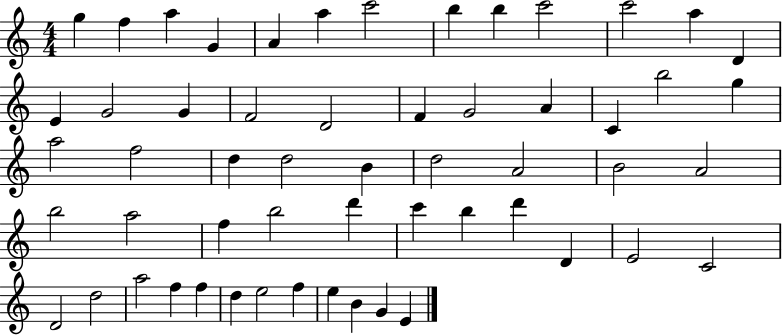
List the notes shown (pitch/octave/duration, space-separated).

G5/q F5/q A5/q G4/q A4/q A5/q C6/h B5/q B5/q C6/h C6/h A5/q D4/q E4/q G4/h G4/q F4/h D4/h F4/q G4/h A4/q C4/q B5/h G5/q A5/h F5/h D5/q D5/h B4/q D5/h A4/h B4/h A4/h B5/h A5/h F5/q B5/h D6/q C6/q B5/q D6/q D4/q E4/h C4/h D4/h D5/h A5/h F5/q F5/q D5/q E5/h F5/q E5/q B4/q G4/q E4/q